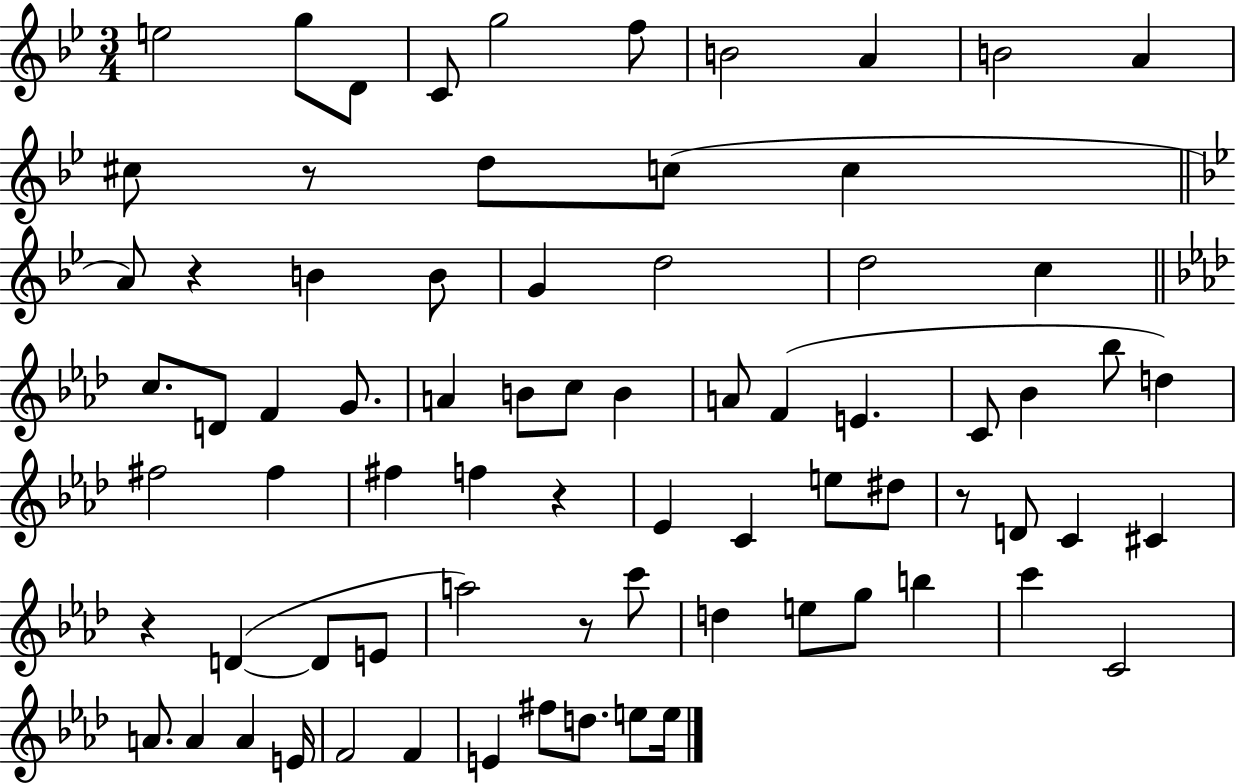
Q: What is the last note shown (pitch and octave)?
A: E5